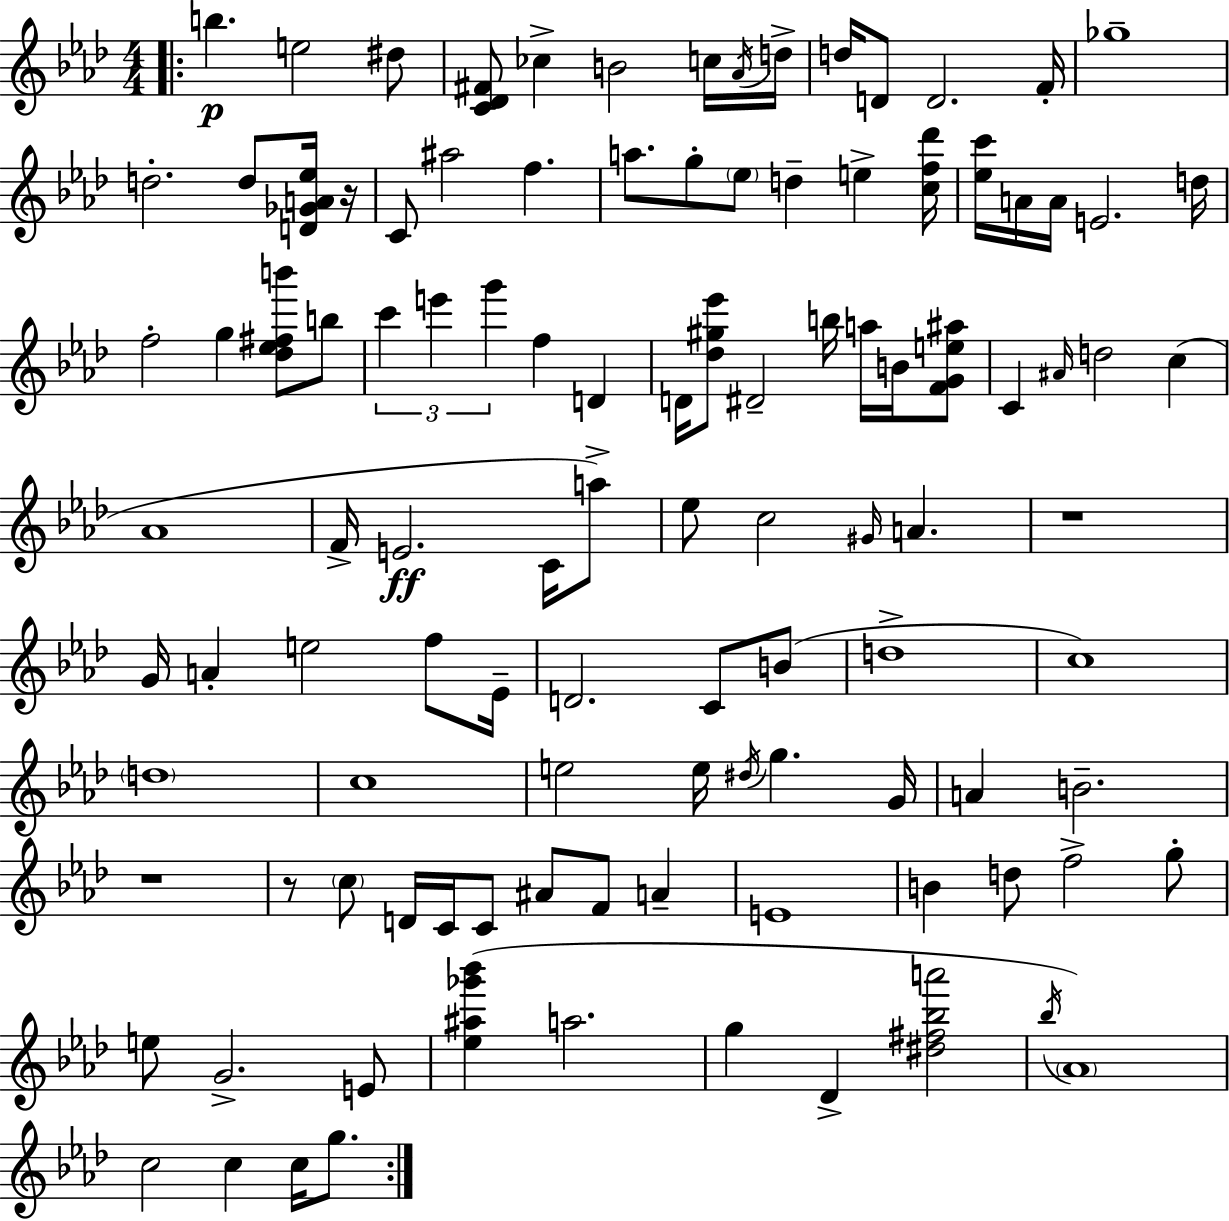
{
  \clef treble
  \numericTimeSignature
  \time 4/4
  \key aes \major
  \repeat volta 2 { \bar ".|:" b''4.\p e''2 dis''8 | <c' des' fis'>8 ces''4-> b'2 c''16 \acciaccatura { aes'16 } d''16-> | d''16 d'8 d'2. f'16-. | ges''1-- | \break d''2.-. d''8 <d' ges' a' ees''>16 r16 | c'8 ais''2 f''4. | a''8. g''8-. \parenthesize ees''8 d''4-- e''4-> <c'' f'' des'''>16 | <ees'' c'''>16 a'16 a'16 e'2. d''16 | \break f''2-. g''4 <des'' ees'' fis'' b'''>8 b''8 | \tuplet 3/2 { c'''4 e'''4 g'''4 } f''4 d'4 | d'16 <des'' gis'' ees'''>8 dis'2-- b''16 a''16 b'16 <f' g' e'' ais''>8 | c'4 \grace { ais'16 } d''2 c''4( | \break aes'1 | f'16-> e'2.\ff c'16 a''8->) | ees''8 c''2 \grace { gis'16 } a'4. | r1 | \break g'16 a'4-. e''2 f''8 ees'16-- | d'2. c'8 b'8( | d''1-> | c''1) | \break \parenthesize d''1 | c''1 | e''2 e''16 \acciaccatura { dis''16 } g''4. g'16 | a'4 b'2.-- | \break r1 | r8 \parenthesize c''8 d'16 c'16 c'8 ais'8 f'8 a'4-- | e'1 | b'4 d''8 f''2-> g''8-. | \break e''8 g'2.-> e'8 | <ees'' ais'' ges''' bes'''>4( a''2. | g''4 des'4-> <dis'' fis'' bes'' a'''>2 | \acciaccatura { bes''16 }) \parenthesize aes'1 | \break c''2 c''4 c''16 g''8. | }
}